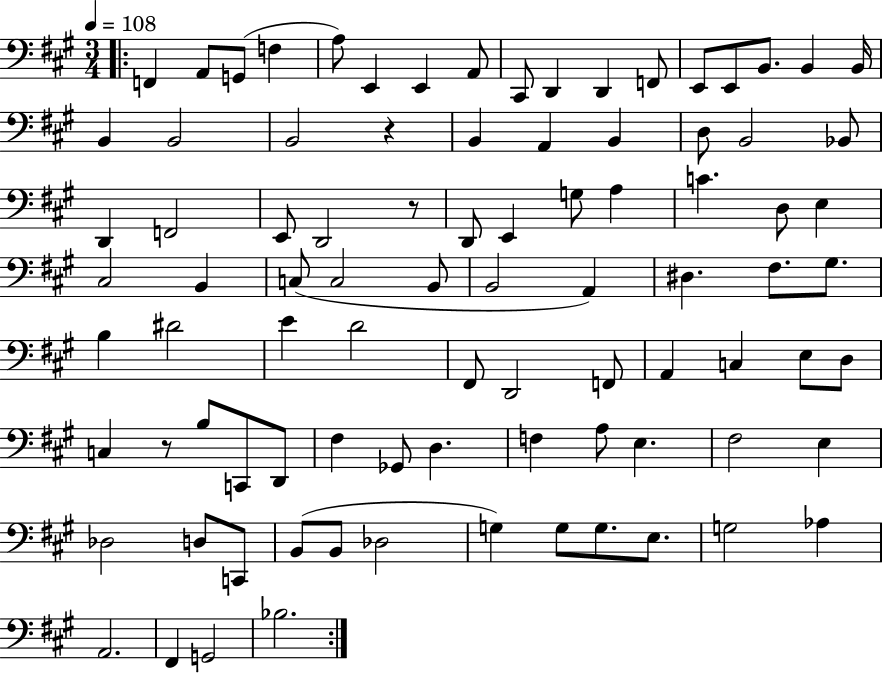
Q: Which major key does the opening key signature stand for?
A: A major